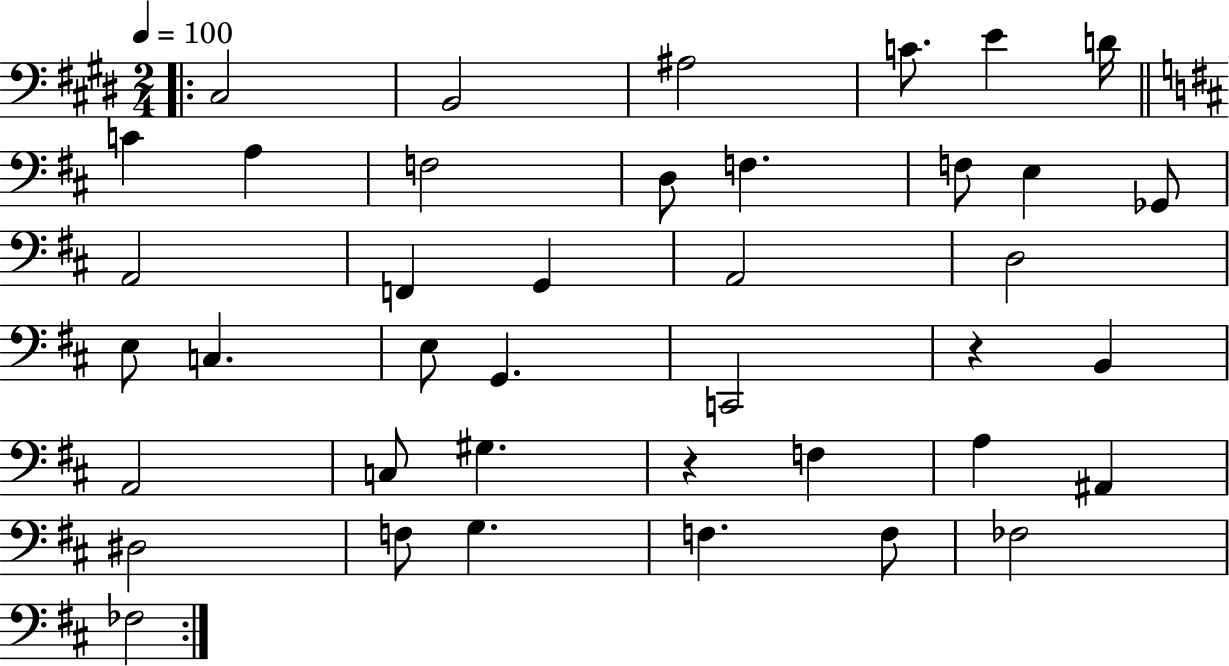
C#3/h B2/h A#3/h C4/e. E4/q D4/s C4/q A3/q F3/h D3/e F3/q. F3/e E3/q Gb2/e A2/h F2/q G2/q A2/h D3/h E3/e C3/q. E3/e G2/q. C2/h R/q B2/q A2/h C3/e G#3/q. R/q F3/q A3/q A#2/q D#3/h F3/e G3/q. F3/q. F3/e Fb3/h Fb3/h